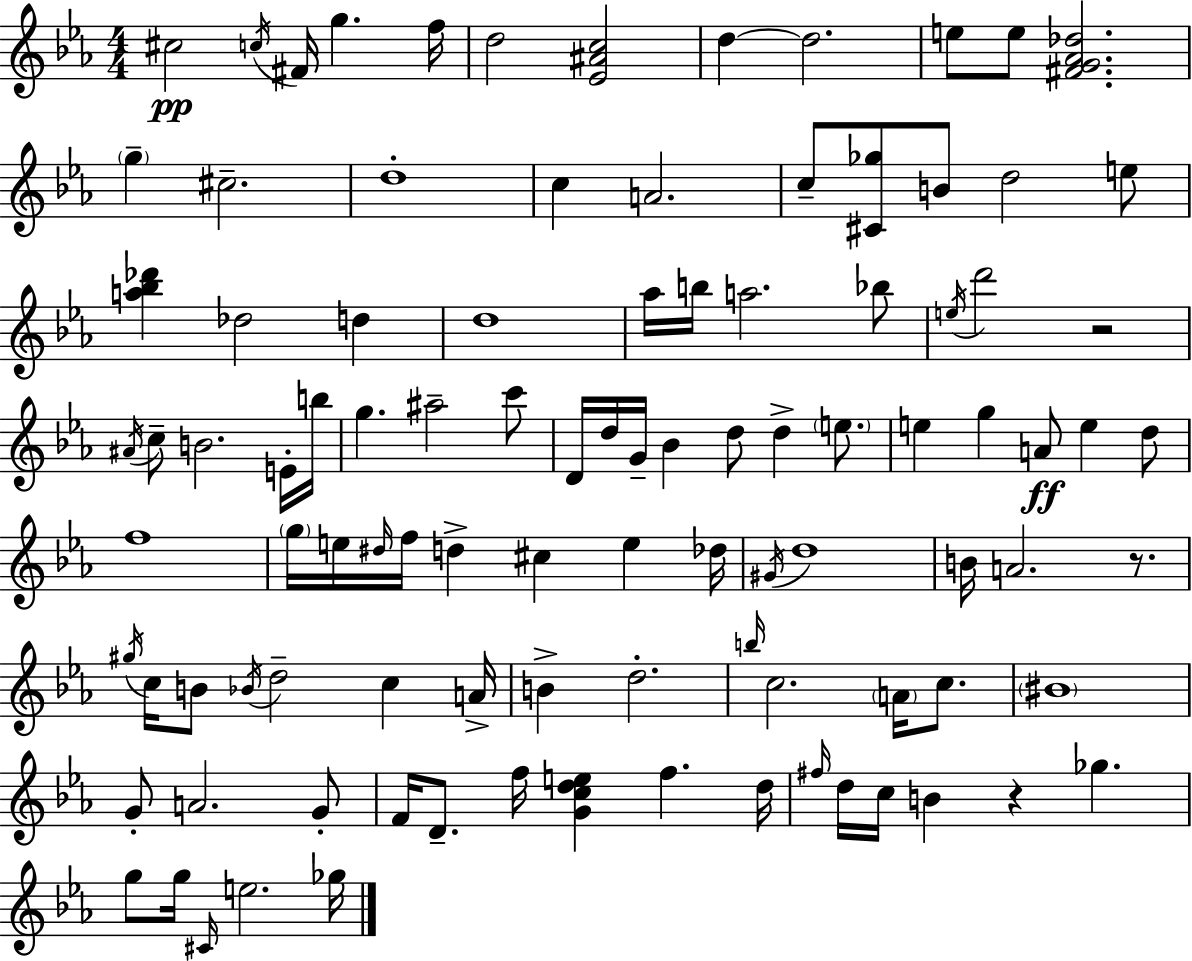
X:1
T:
M:4/4
L:1/8
K:Eb
!pp!^c4 {/=c/2} ^F/2 g3 =f/2 | d4 [E^Ac]4 | d2- d6 | =e =e [^FGA_d]6 |
!tenuto!g2 !tenuto!^c6 | .d8 | c2 =A6 | !tenuto!c [^C_g] =B d4 =e |
[=ab_d']2 _d4 =d2 | d8 | a/2 =b/2 =a6 _b | {/=e/2} d'4 z4 |
{/^A/2} !tenuto!c =B6 .=E/2 =b/2 | g3 !tenuto!^a4 c' | D/2 d/2 !tenuto!G/2 B2 d !accent!d2 =e3/2 | =e2 g2 !ff!=A =e2 d |
f8 | g/2 =e/2 {^d/2} f/2 !accent!=d2 ^c2 =e2 _d/2 | {/^G/2} d8 | =B/2 =A6 z3/2 |
{/^g/2} c/2 =B {/_B/2} !tenuto!d4 c2 !accent!=A/2 | !accent!=B2 .d6 | {=b/2} c6 =A/2 c3/2 | ^B8 |
.G =A6 .G | F/2 !tenuto!D3/2 f/2 [Gcd=e]2 f3 d/2 | {^f/2} d/2 c/2 =B2 z2 _g3 | g g/2 {^C/2} =e6 _g/2 |]